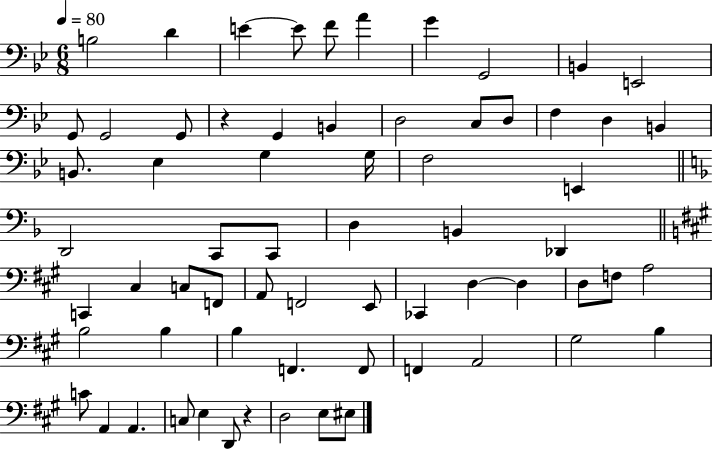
{
  \clef bass
  \numericTimeSignature
  \time 6/8
  \key bes \major
  \tempo 4 = 80
  b2 d'4 | e'4~ e'8 f'8 a'4 | g'4 g,2 | b,4 e,2 | \break g,8 g,2 g,8 | r4 g,4 b,4 | d2 c8 d8 | f4 d4 b,4 | \break b,8. ees4 g4 g16 | f2 e,4 | \bar "||" \break \key f \major d,2 c,8 c,8 | d4 b,4 des,4 | \bar "||" \break \key a \major c,4 cis4 c8 f,8 | a,8 f,2 e,8 | ces,4 d4~ d4 | d8 f8 a2 | \break b2 b4 | b4 f,4. f,8 | f,4 a,2 | gis2 b4 | \break c'8 a,4 a,4. | c8 e4 d,8 r4 | d2 e8 eis8 | \bar "|."
}